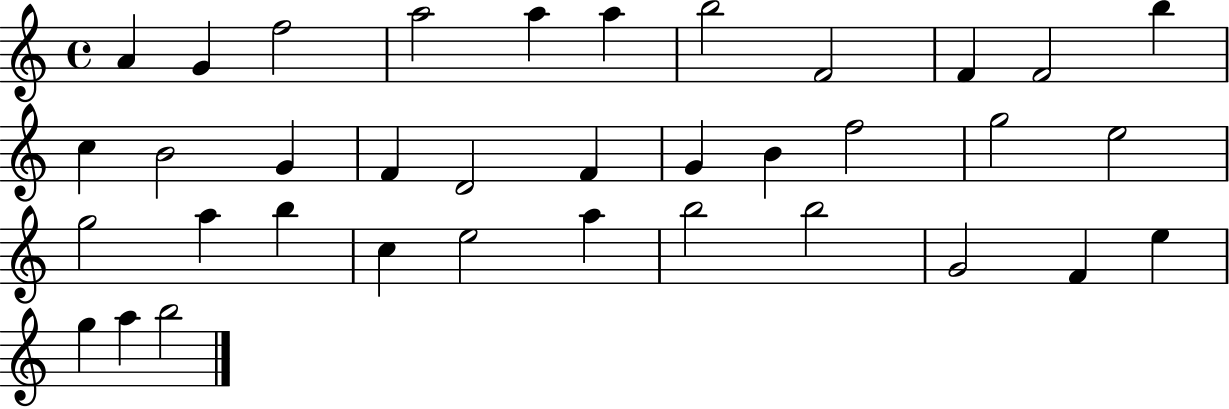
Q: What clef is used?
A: treble